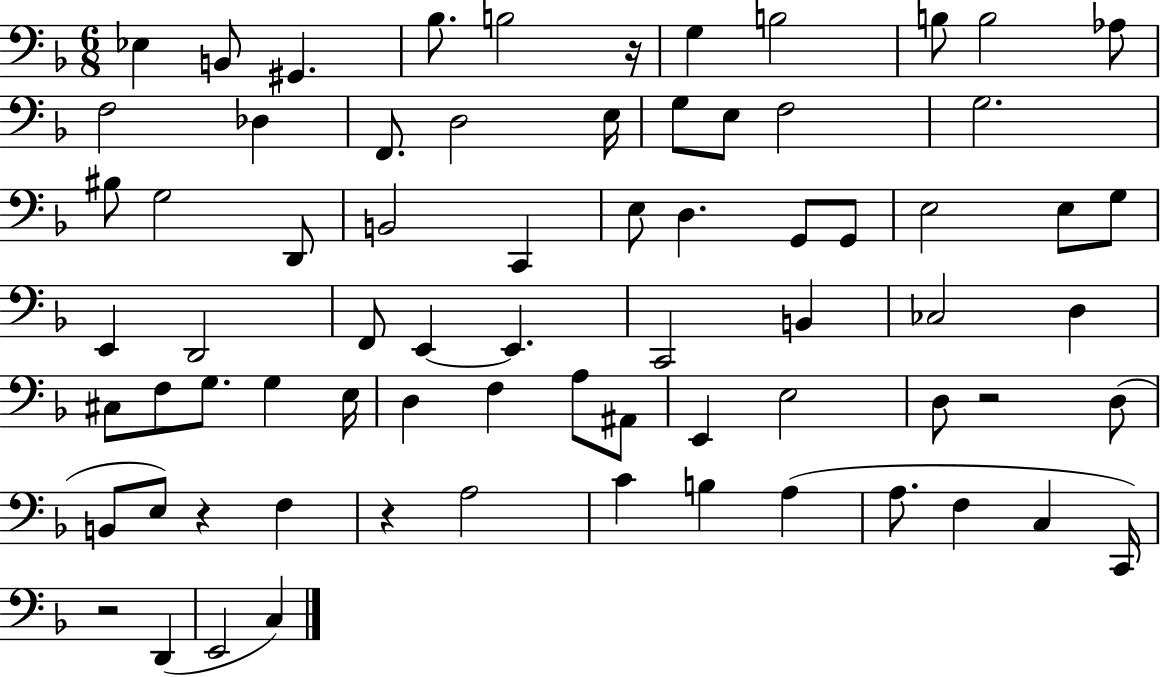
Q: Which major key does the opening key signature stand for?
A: F major